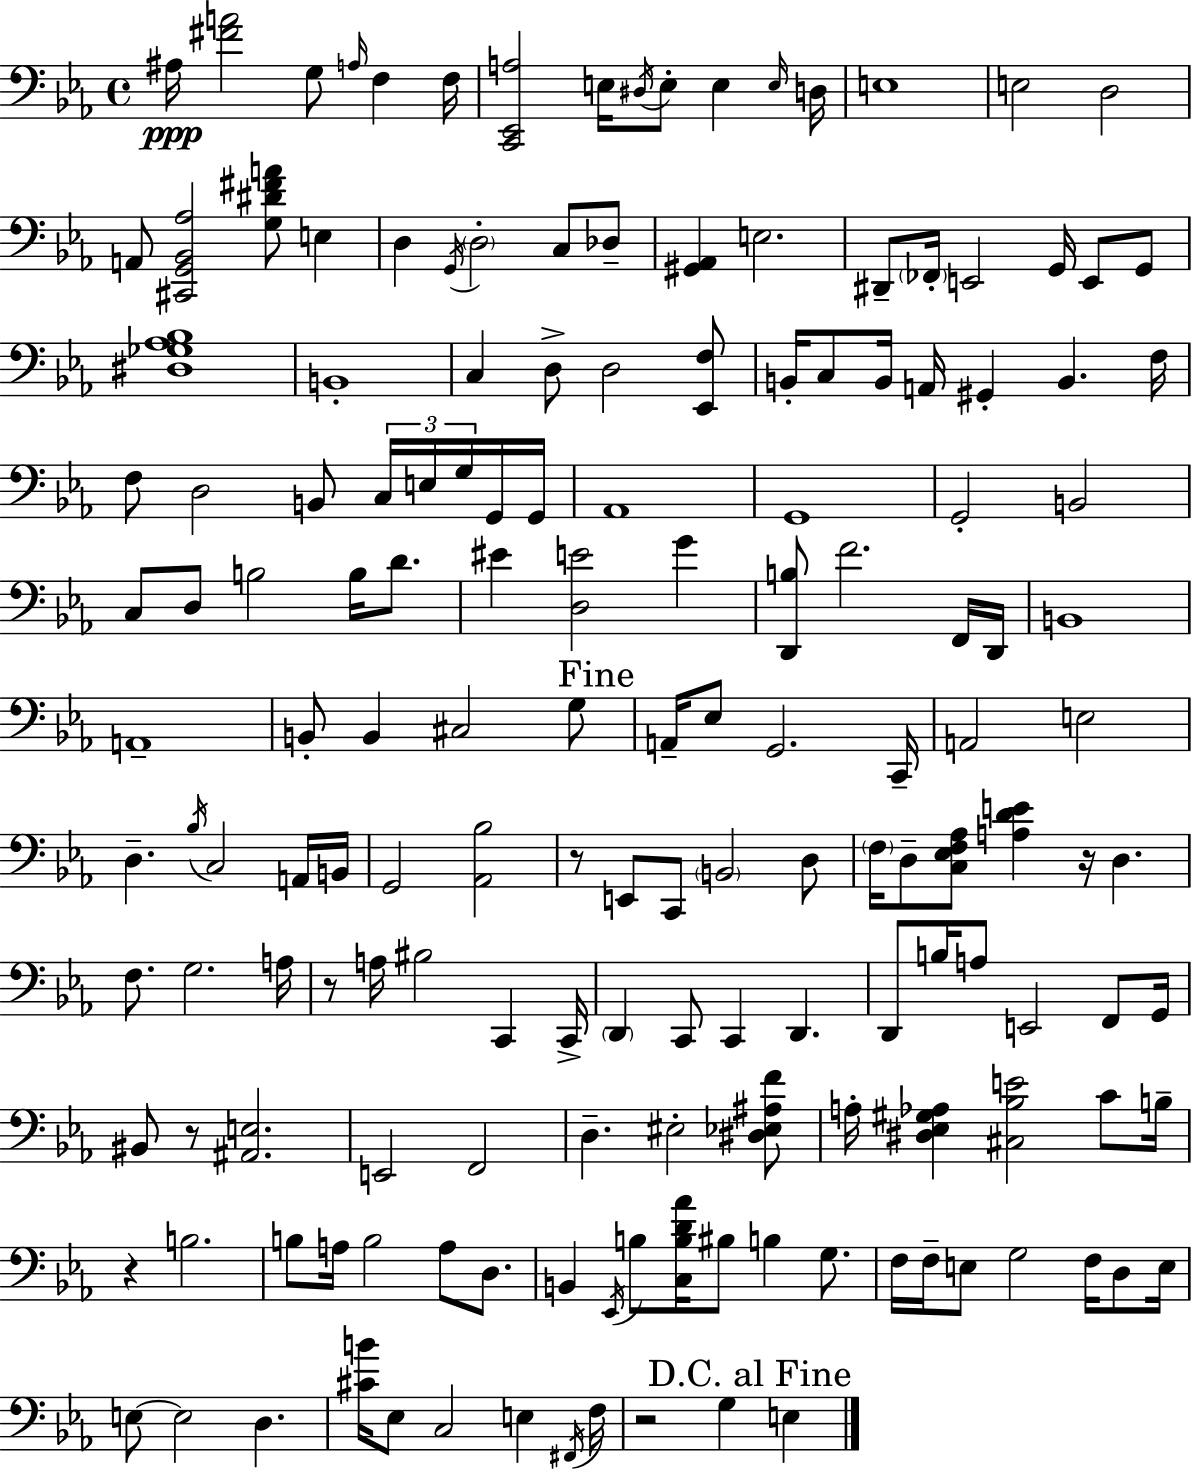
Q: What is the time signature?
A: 4/4